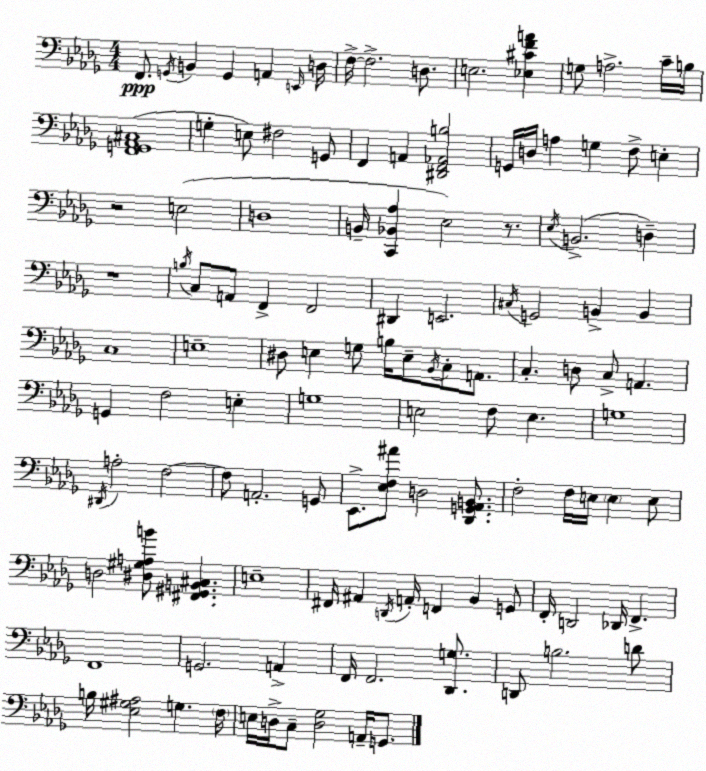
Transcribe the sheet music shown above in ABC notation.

X:1
T:
M:4/4
L:1/8
K:Bbm clef=bass
!ppp!F,,3/2 {/=G,,/2} =B,,2 =G,,2 =A,,2 {=E,,/2} =D,/2 | !accent!F,/2- !accent!F,6 =D,3/2 | =E,6 [_E,^CF=A]2 | =G, !accent!=A,6 !tenuto!C/2 =B,/2 |
([F,,=G,,A,,^C,]8 | .=G,2 =E,) ^F,4 =G,, | F,,2 =A,,2 [^D,,F,,_A,,=B,]4 | =G,,/2 =D,/2 =A,2 =G,2 !accent!F, .=E,2 |
z4 (=E,4 | =D,8 | !tenuto!=B,,/2 [C,,_B,,A,]2 E,4) z3/2 | {/E,/2} (!accent!=B,,6 !tenuto!=D,2) |
z8 | {/=B,/2} C, =A,, !accent!F,,2 F,,4 | ^D,,2 =E,,6 | {/^C,/2} =G,,4 !accent!=B,,2 =B,,2 |
C,8 | !tenuto!=E,8 | ^D, =E,2 =G, =B,/2 !tenuto!=E, {/_B,,/2} .C, =A,,3/2 | .C,3 =D, !accent!C, =A,,3 |
=G,,2 F,4 .=E,2 | =G,8 | =E,4 F, =E,3 | =G,8 |
{/^D,,/2} .=A,4 F,4- | F, .=A,,6 =G,, | !accent!E,,3/2 [E,F,^A] =D,4 [_D,,=G,,_A,,=B,,]3/2 | .F,4 F,/2 =E,/2 =E,2 =E, |
=D,4 [^D,^G,=A,=B] [^F,,^G,,=B,,^C,]3 | !tenuto!=E,8 | ^F,,/2 ^A,,2 {/=D,,/2} .=A,,/2 =F,,2 B,,2 =G,, | .F,,/2 =D,,4 _D,,/2 !accent!F,,3 |
F,,8 | =G,,6 !accent!=A,,2 | F,,/2 F,,6 [D,,=G,]3/2 | =D,, =B,6 =D |
=B,/2 [E,^G,^A,]4 =G,3 F,/2 | =E,/2 !accent!=D,/2 !tenuto!C, [=D,G,]4 !tenuto!=A,,/2 =G,,3/2 |]